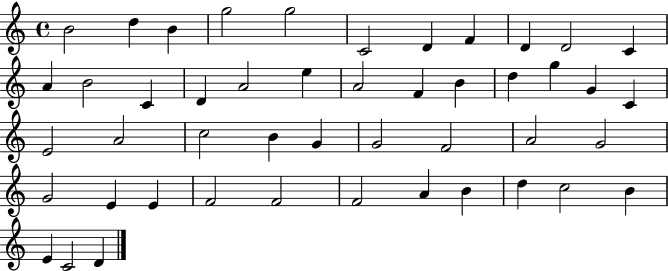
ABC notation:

X:1
T:
M:C
L:1/8
K:C
B4 d2 B2 | g4 g4 | C4 D2 F2 | D2 D4 C2 |
A2 B4 C2 | D2 A4 e2 | A4 F2 B2 | d2 g2 G2 C2 |
E4 A4 | c4 B2 G2 | G4 F4 | A4 G4 |
G4 E2 E2 | F4 F4 | F4 A2 B2 | d2 c4 B2 |
E2 C4 D2 |]